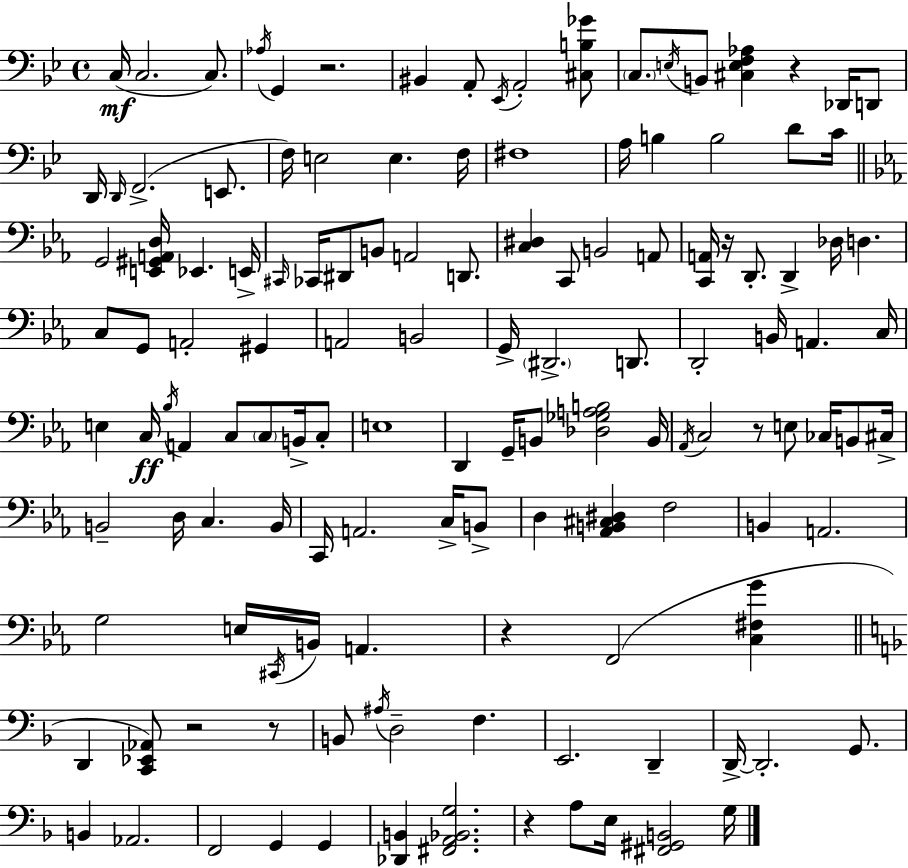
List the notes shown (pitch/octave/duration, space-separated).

C3/s C3/h. C3/e. {Ab3/s} G2/q R/h. B#2/q A2/e {Eb2/s} A2/h [C#3,B3,Gb4]/e C3/e. {E3/s} B2/e [C#3,E3,F3,Ab3]/q R/q Db2/s D2/e D2/s {D2/s} F2/h. E2/e. F3/s E3/h E3/q. F3/s F#3/w A3/s B3/q B3/h D4/e C4/s G2/h [E2,G#2,A2,D3]/s Eb2/q. E2/s {C#2/s} Cb2/s D#2/e B2/e A2/h D2/e. [C3,D#3]/q C2/e B2/h A2/e [C2,A2]/s R/s D2/e. D2/q Db3/s D3/q. C3/e G2/e A2/h G#2/q A2/h B2/h G2/s D#2/h. D2/e. D2/h B2/s A2/q. C3/s E3/q C3/s {Bb3/s} A2/q C3/e C3/e B2/s C3/e E3/w D2/q G2/s B2/e [Db3,Gb3,A3,B3]/h B2/s {Ab2/s} C3/h R/e E3/e Cb3/s B2/e C#3/s B2/h D3/s C3/q. B2/s C2/s A2/h. C3/s B2/e D3/q [Ab2,B2,C#3,D#3]/q F3/h B2/q A2/h. G3/h E3/s {C#2/s} B2/s A2/q. R/q F2/h [C3,F#3,G4]/q D2/q [C2,Eb2,Ab2]/e R/h R/e B2/e {A#3/s} D3/h F3/q. E2/h. D2/q D2/s D2/h. G2/e. B2/q Ab2/h. F2/h G2/q G2/q [Db2,B2]/q [F#2,A2,Bb2,G3]/h. R/q A3/e E3/s [F#2,G#2,B2]/h G3/s